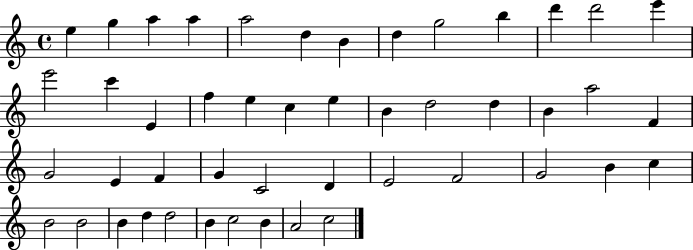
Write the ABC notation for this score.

X:1
T:
M:C
L:1/8
K:C
e2 g2 a2 a2 | a4 d2 B2 | d2 g4 b2 | d'2 d'4 e'2 |
e'4 c'2 E2 | f2 e2 c2 e2 | B2 d4 d2 | B2 a4 F2 |
G4 E2 F2 | G2 C4 D2 | E4 F4 | G4 B2 c2 |
B4 B4 | B2 d2 d4 | B2 c4 B2 | A4 c4 |]